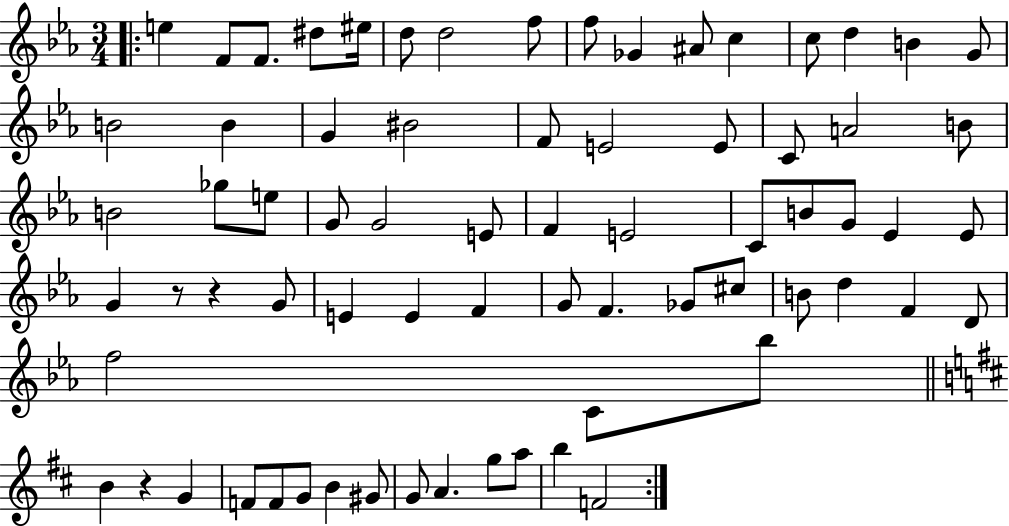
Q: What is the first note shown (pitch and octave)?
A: E5